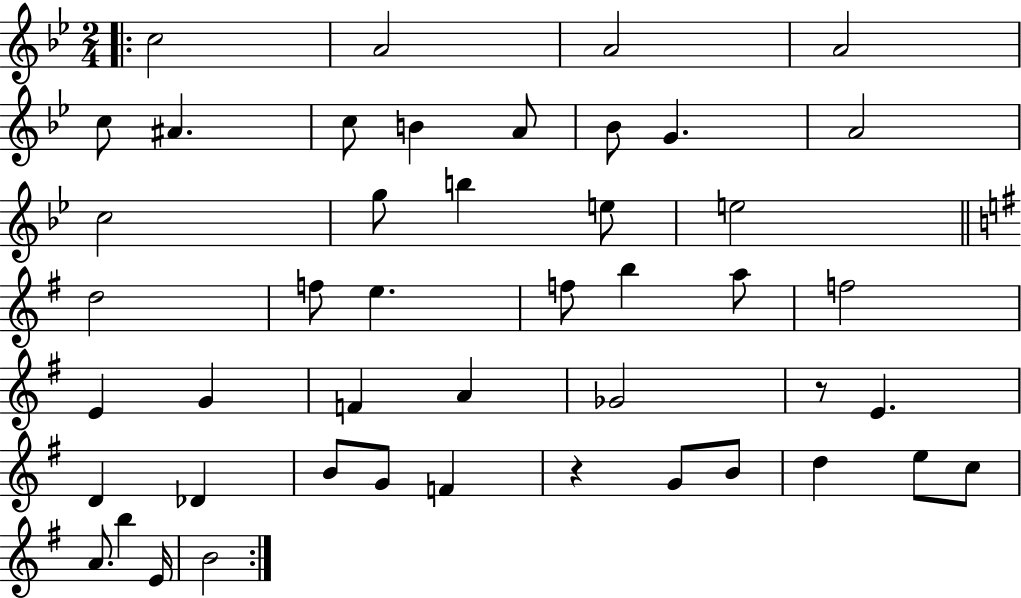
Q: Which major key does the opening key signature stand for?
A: Bb major